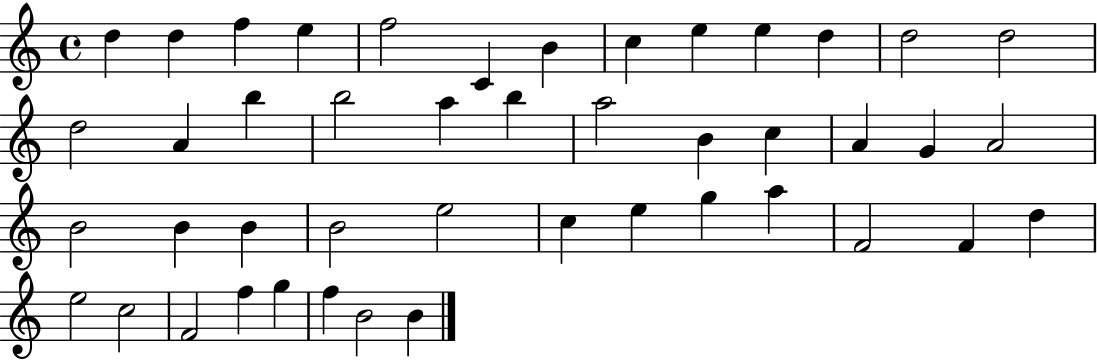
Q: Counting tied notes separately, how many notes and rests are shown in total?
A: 45